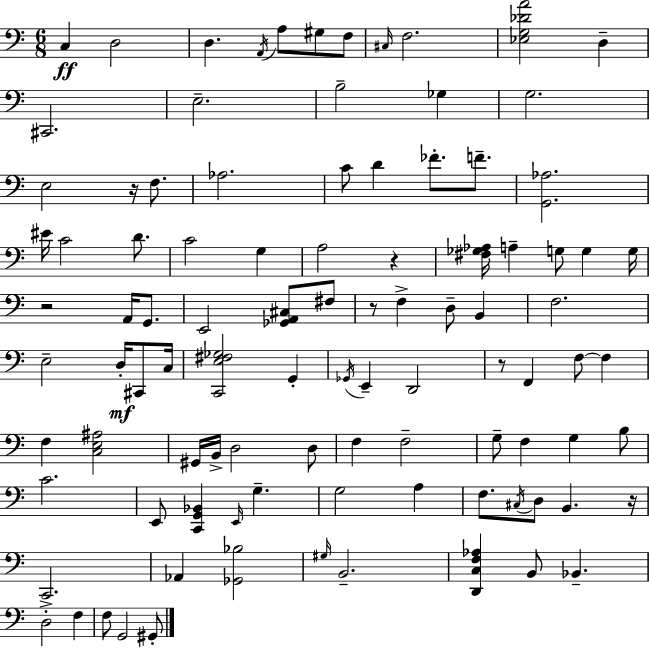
C3/q D3/h D3/q. {A2/s} A3/e G#3/e F3/e {C#3/s} F3/h. [Eb3,G3,Db4,A4]/h D3/q C#2/h. E3/h. B3/h Gb3/q G3/h. E3/h R/s F3/e. Ab3/h. C4/e D4/q Fb4/e. F4/e. [G2,Ab3]/h. E#4/s C4/h D4/e. C4/h G3/q A3/h R/q [F#3,Gb3,Ab3]/s A3/q G3/e G3/q G3/s R/h A2/s G2/e. E2/h [Gb2,A2,C#3]/e F#3/e R/e F3/q D3/e B2/q F3/h. E3/h D3/s C#2/e C3/s [C2,E3,F#3,Gb3]/h G2/q {Gb2/s} E2/q D2/h R/e F2/q F3/e F3/q F3/q [C3,E3,A#3]/h G#2/s B2/s D3/h D3/e F3/q F3/h G3/e F3/q G3/q B3/e C4/h. E2/e [C2,G2,Bb2]/q {E2/s} G3/q. G3/h A3/q F3/e. {C#3/s} D3/e B2/q. R/s C2/h. Ab2/q [Gb2,Bb3]/h {G#3/s} B2/h. [D2,C3,F3,Ab3]/q B2/e Bb2/q. D3/h F3/q F3/e G2/h G#2/e